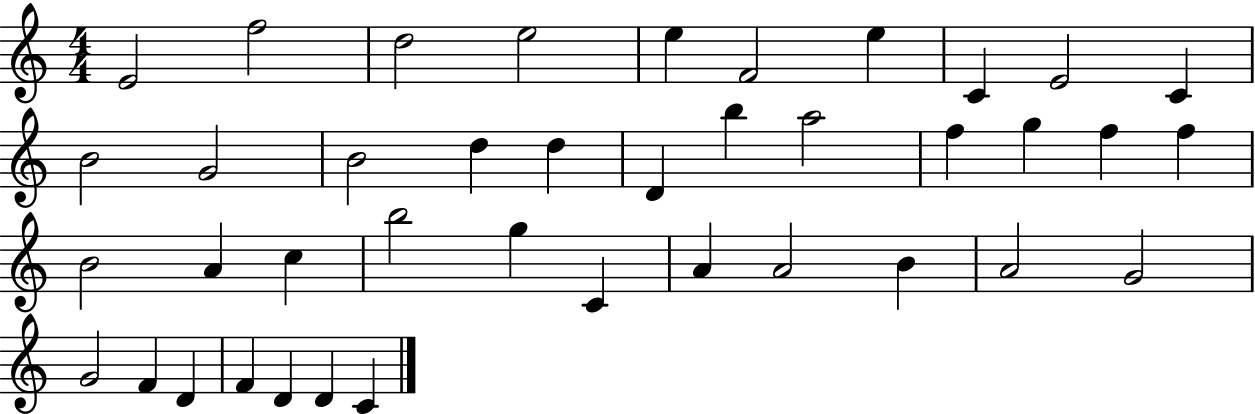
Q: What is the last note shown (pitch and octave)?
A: C4